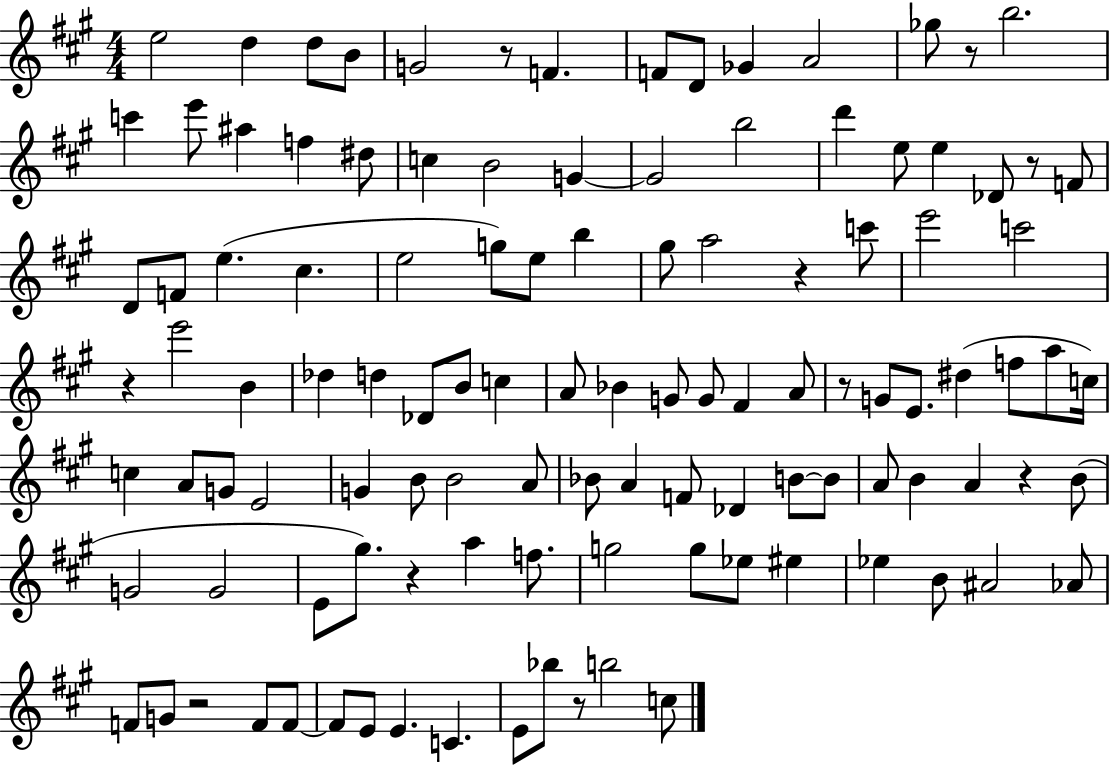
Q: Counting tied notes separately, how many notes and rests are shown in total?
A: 113